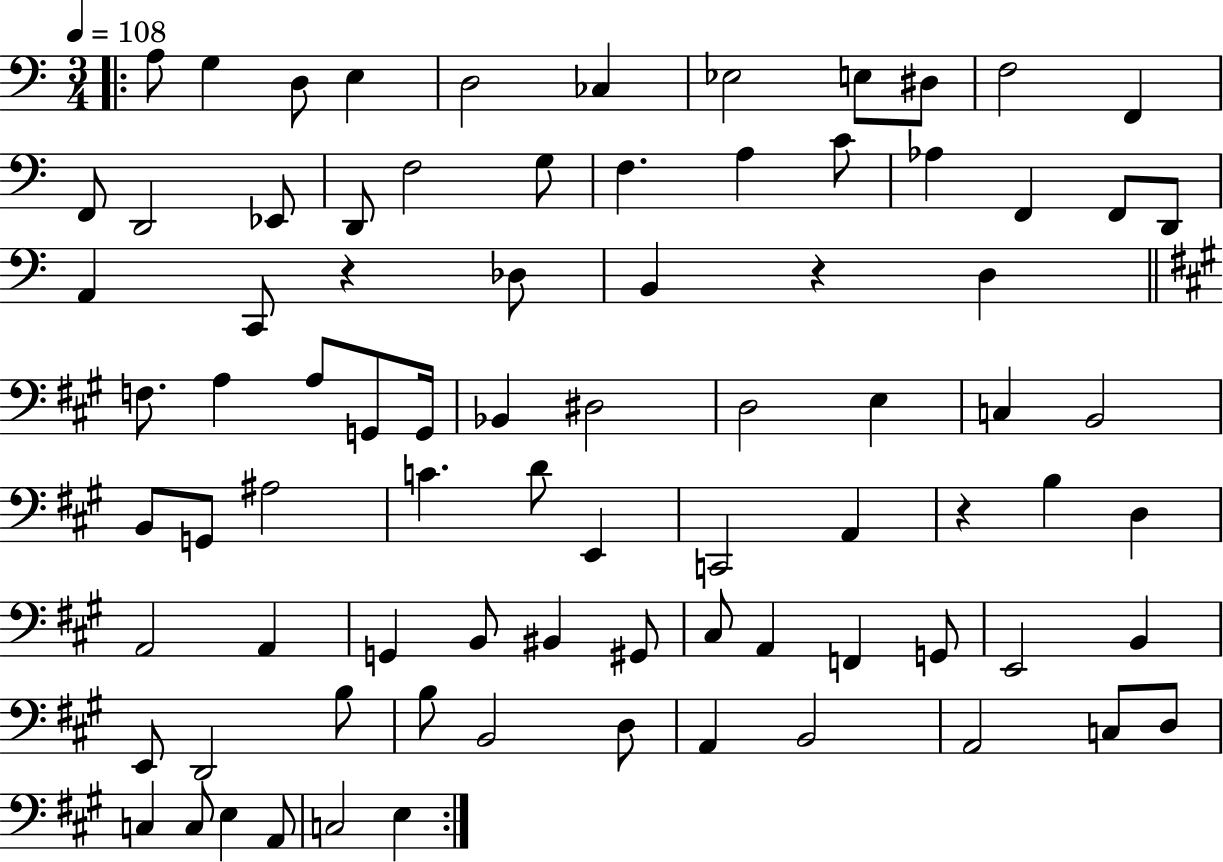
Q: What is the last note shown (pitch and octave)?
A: E3